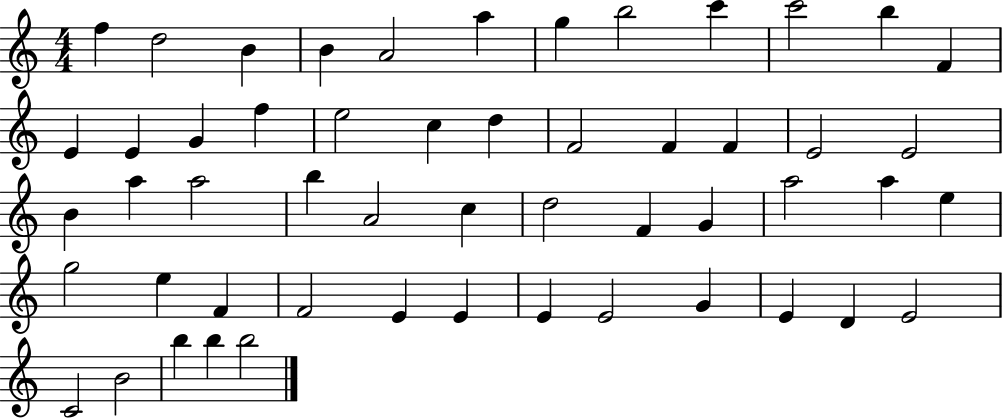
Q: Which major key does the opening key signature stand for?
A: C major